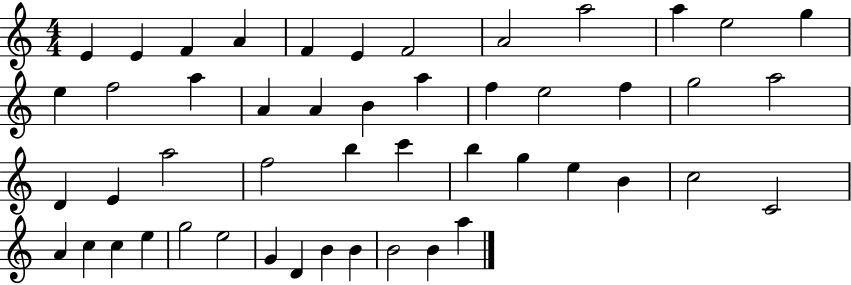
X:1
T:
M:4/4
L:1/8
K:C
E2 E2 F2 A2 | F2 E2 F4 | A4 a4 | a2 e4 g2 |
e2 f4 a2 | A2 A2 B2 a2 | f2 e4 f2 | g4 a4 |
D2 E2 a4 | f4 b2 c'2 | b2 g2 e2 B2 | c4 C4 |
A2 c2 c2 e2 | g4 e4 | G2 D2 B2 B2 | B4 B2 a2 |]